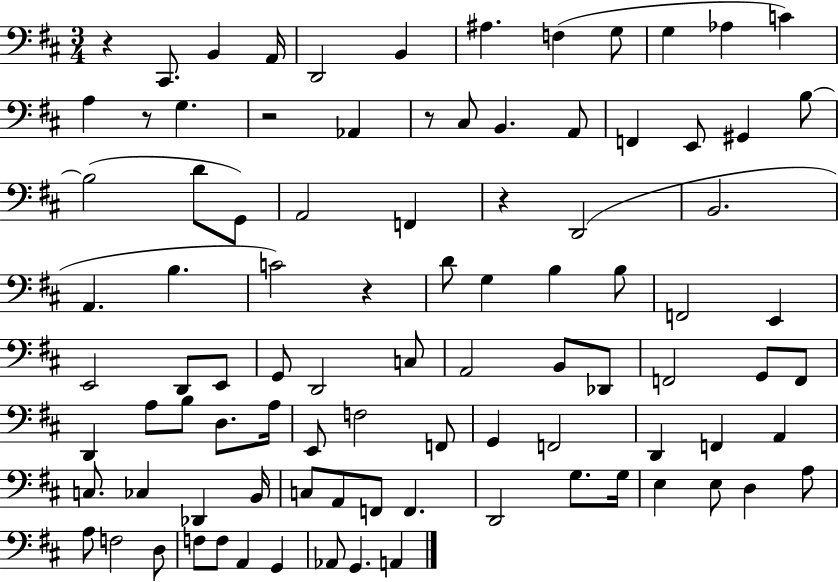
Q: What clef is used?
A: bass